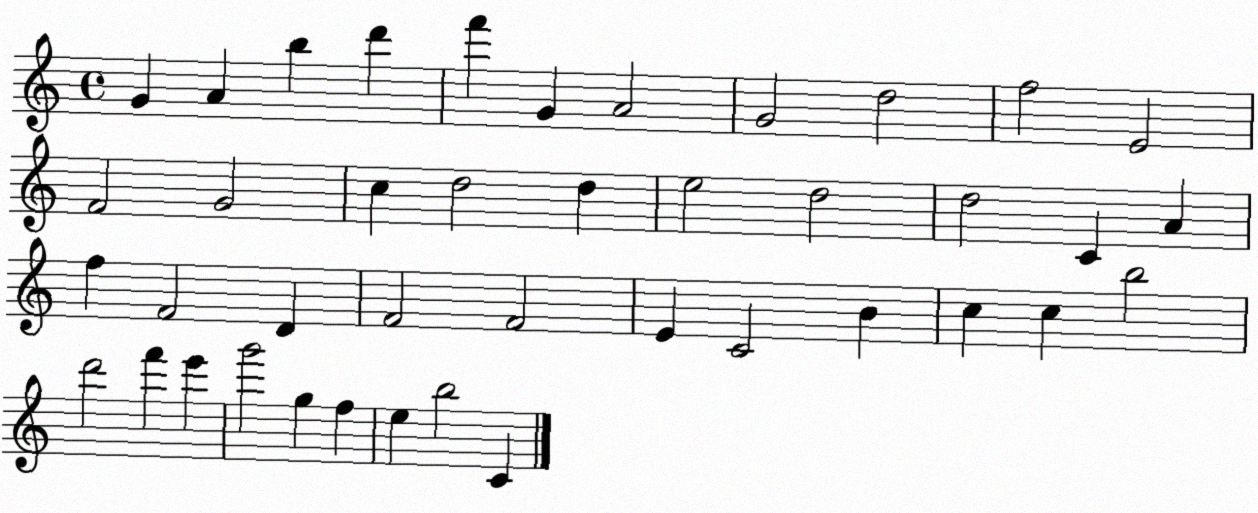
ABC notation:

X:1
T:
M:C
L:1/8
K:C
G2 A2 b2 d'2 | f'2 G2 A4 | G4 d4 | f4 E4 |
F4 G4 | c2 d4 d2 | e4 d4 | d4 C2 A2 |
f2 F4 D2 | F4 F4 | E2 C4 B2 | c2 c2 b4 |
d'4 f'2 e'2 | g'4 g2 f2 | e2 b4 C2 |]